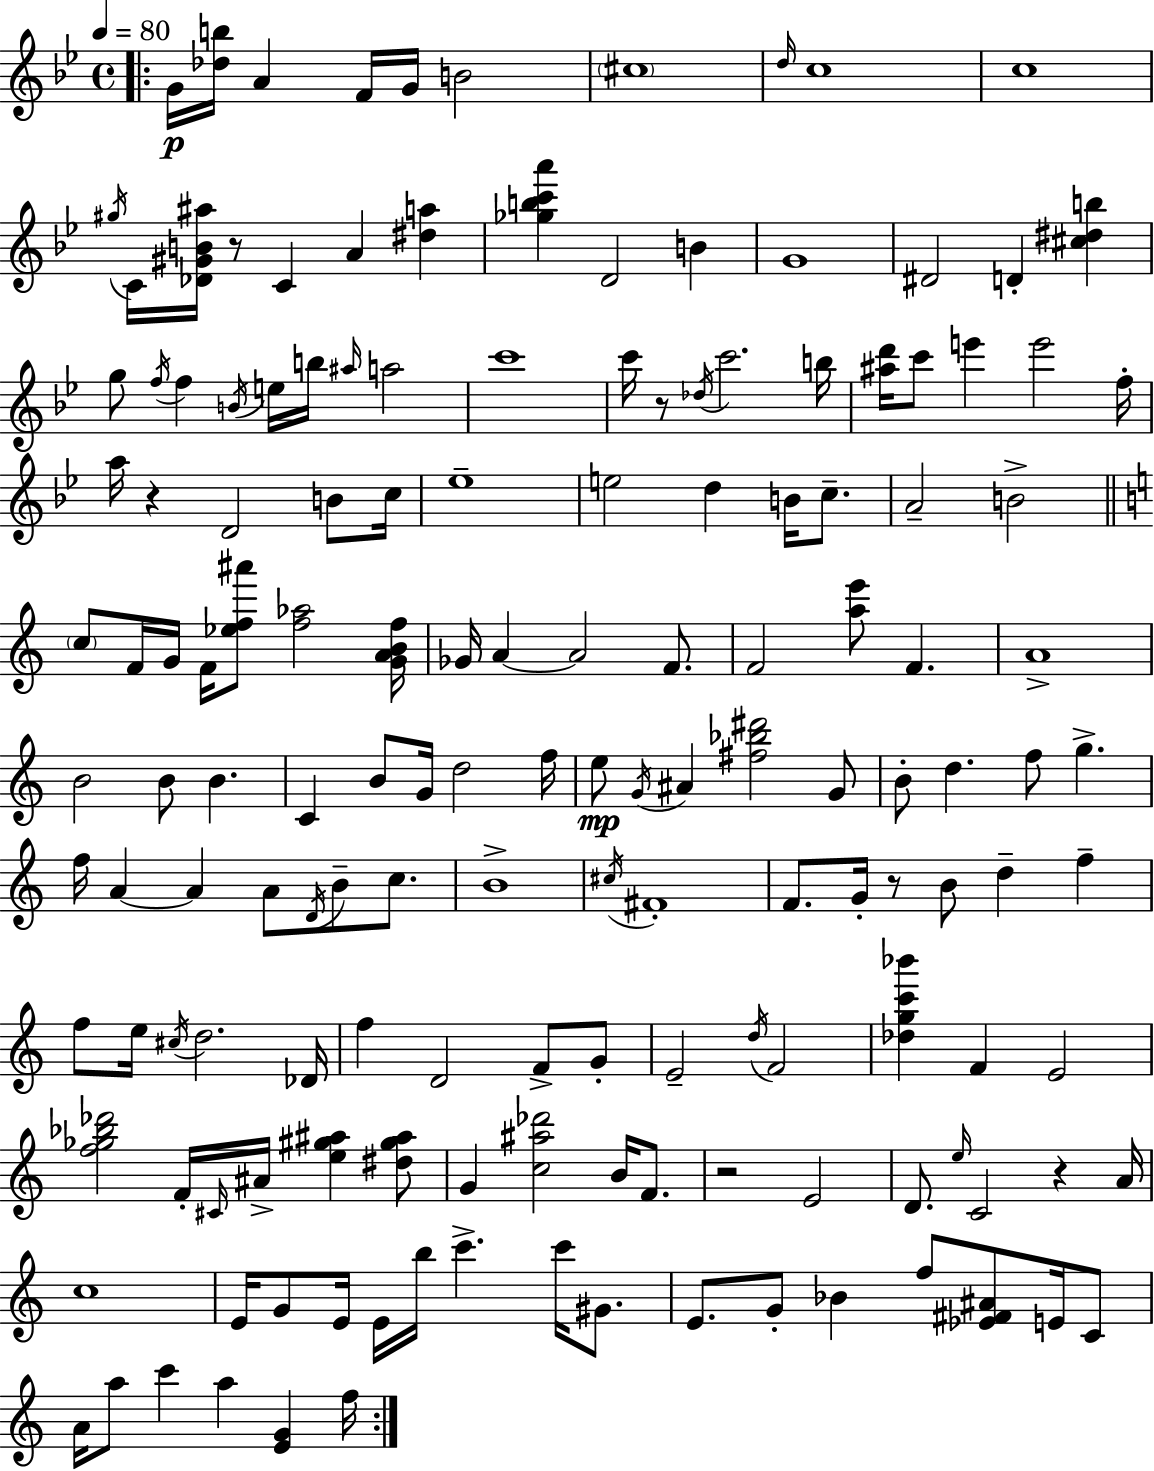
X:1
T:
M:C
L:1/8
Q:1/4=80
K:Gm
|: !p!G/2 [_d=b]/2 A2 F/2 G/2 =B4 | ^c8 | {d/2} c8 | c8 |
{/^g/2} C/2 [_D^G=B^a]/2 z C2 =A2 [^d=a]2 | [_g=bc'a']2 D4 =B2 | G8 | ^D4 .=D2 [^c^d=b]2 |
g {/f/2} f2 {/=B/2} =e/2 =b/2 {^a/2} =a4 | c'8 | c'/2 z {/_d/2} c'6 =b/2 | [^ad']/2 c' =e'2 =e'4 .f/2 |
a/2 z2 D4 =B c/2 | !tenuto!e8 | =e4 d2 =B/2 !tenuto!c3/2 | !tenuto!A4 !accent!=B4 ||
K:C
c F/2 G/2 F/2 [_ef^a'] [f_a]4 [G=ABf]/2 | _G/2 A2- A4 F3/2 | F4 [ae'] F3 | !accent!A8 |
B4 B B3 | C2 B G/2 d4 f/2 | !mp!e {/G/2} ^A2 [^f_b^d']4 G | .B d3 f !accent!g3 |
f/2 A2- A2 A {/D/2} !tenuto!B c3/2 | !accent!B8 | {/^c/2} .^F8 | F3/2 .G/2 z B !tenuto!d2 !tenuto!f2 |
f e/2 {/^c/2} d6 _D/2 | f2 D4 !accent!F .G | !tenuto!E4 {/d/2} F4 | [_dgc'_b']2 F2 E4 |
[f_g_b_d']4 .F/2 {^C/2} !accent!^A/2 [e^g^a]2 [^d^g^a] | G2 [c^a_d']4 B/2 F3/2 | z4 E4 | D3/2 {e/2} C4 z2 A/2 |
c8 | E/2 G E/2 E/2 b/2 !accent!c'3 c'/2 ^G3/2 | E3/2 .G _B2 f [_E^F^A] =E/2 C | A/2 a c'2 a2 [EG]2 f/2 :|